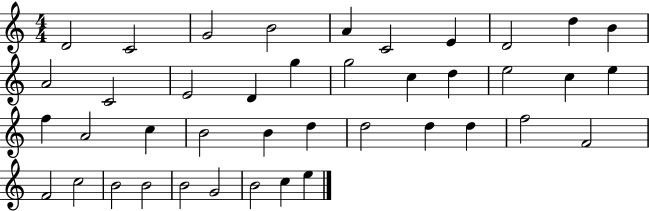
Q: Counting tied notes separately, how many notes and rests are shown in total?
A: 41